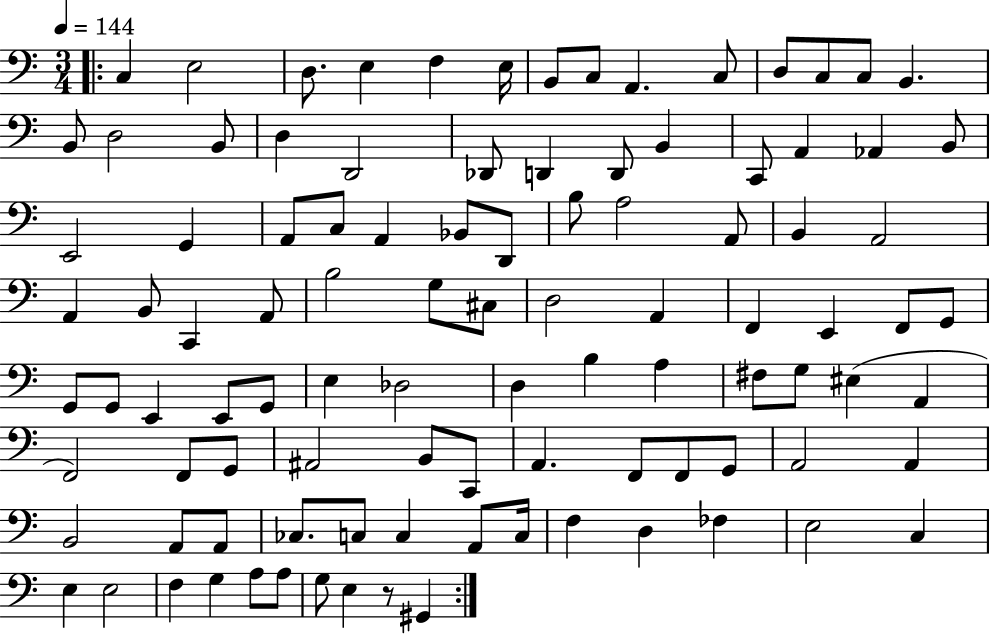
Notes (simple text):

C3/q E3/h D3/e. E3/q F3/q E3/s B2/e C3/e A2/q. C3/e D3/e C3/e C3/e B2/q. B2/e D3/h B2/e D3/q D2/h Db2/e D2/q D2/e B2/q C2/e A2/q Ab2/q B2/e E2/h G2/q A2/e C3/e A2/q Bb2/e D2/e B3/e A3/h A2/e B2/q A2/h A2/q B2/e C2/q A2/e B3/h G3/e C#3/e D3/h A2/q F2/q E2/q F2/e G2/e G2/e G2/e E2/q E2/e G2/e E3/q Db3/h D3/q B3/q A3/q F#3/e G3/e E#3/q A2/q F2/h F2/e G2/e A#2/h B2/e C2/e A2/q. F2/e F2/e G2/e A2/h A2/q B2/h A2/e A2/e Cb3/e. C3/e C3/q A2/e C3/s F3/q D3/q Fb3/q E3/h C3/q E3/q E3/h F3/q G3/q A3/e A3/e G3/e E3/q R/e G#2/q